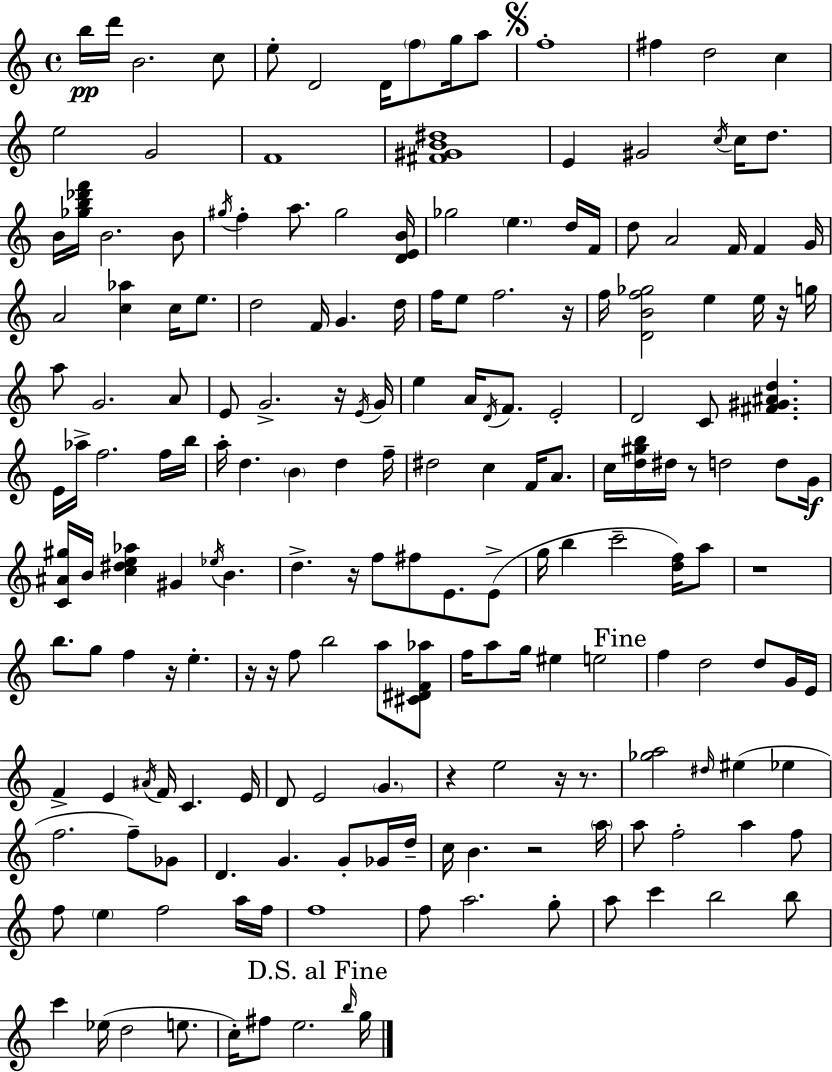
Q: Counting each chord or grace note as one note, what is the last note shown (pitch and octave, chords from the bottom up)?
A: G5